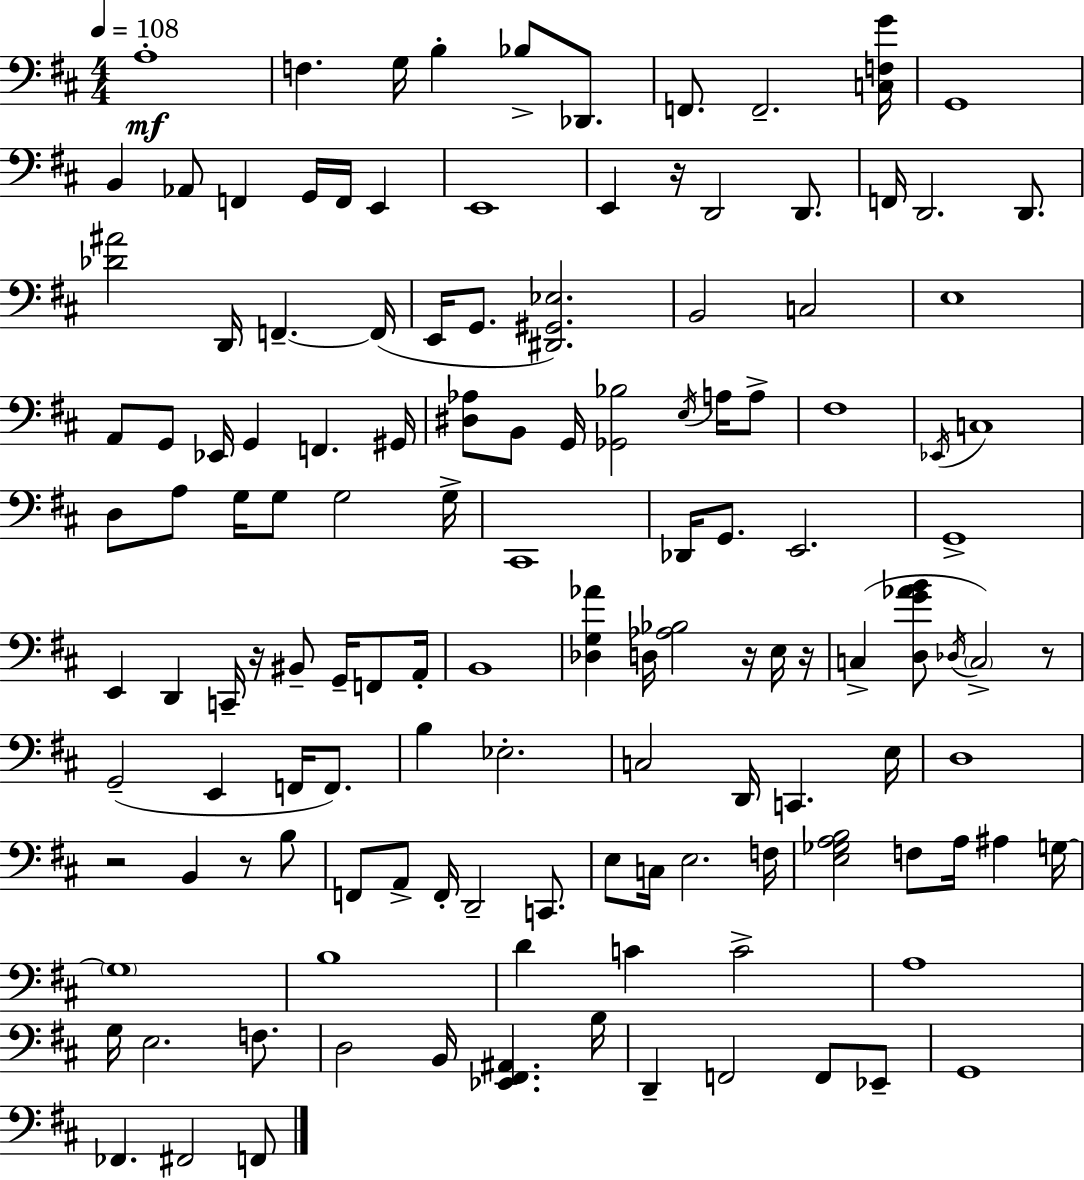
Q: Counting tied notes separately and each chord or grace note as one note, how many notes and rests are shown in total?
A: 131